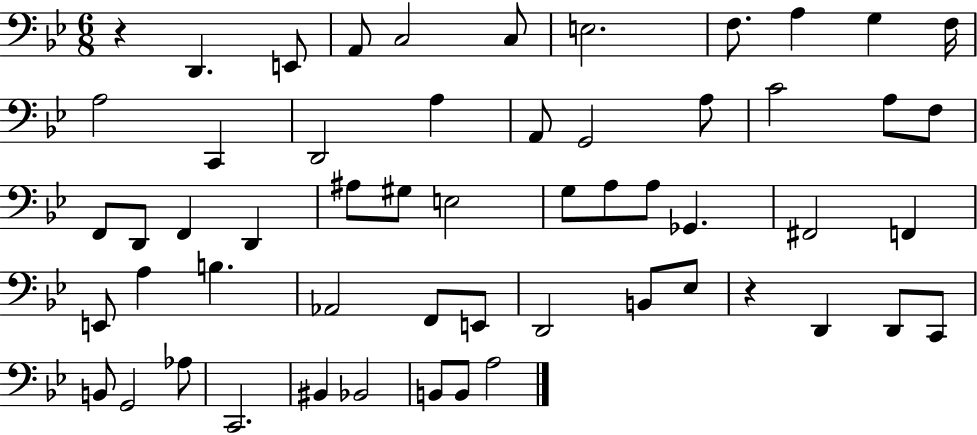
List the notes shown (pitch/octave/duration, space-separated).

R/q D2/q. E2/e A2/e C3/h C3/e E3/h. F3/e. A3/q G3/q F3/s A3/h C2/q D2/h A3/q A2/e G2/h A3/e C4/h A3/e F3/e F2/e D2/e F2/q D2/q A#3/e G#3/e E3/h G3/e A3/e A3/e Gb2/q. F#2/h F2/q E2/e A3/q B3/q. Ab2/h F2/e E2/e D2/h B2/e Eb3/e R/q D2/q D2/e C2/e B2/e G2/h Ab3/e C2/h. B#2/q Bb2/h B2/e B2/e A3/h